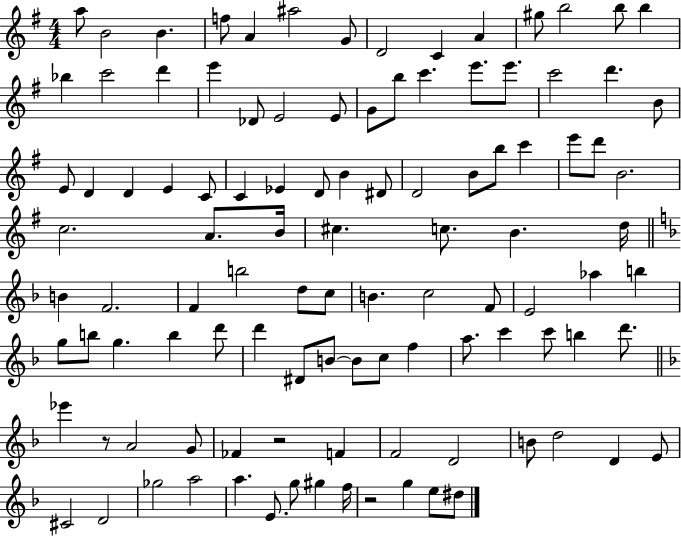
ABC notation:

X:1
T:
M:4/4
L:1/8
K:G
a B4 B3 | =f A2 ^a4 G | D4 C2 A2 | ^g b4 b b2 |
_b2 c'4 d'2 | e'2 _D E4 E | G b c'3 e'3/2 e'3/2 | c'4 d'3 B |
E D2 D2 E2 C | C2 _E2 D B2 ^D | D4 B b c'2 | e' d' B6 |
c6 A3/2 B/2 | ^c3 =c3/2 B3 d/2 ||
K:Dm
=B2 F6 | F2 =b4 d c | =B3 c4 F | E4 _a2 =b2 |
g =b g3 =b2 d' | d'2 ^D =B- =B c f2 | a3/2 c'2 c' =b2 d'3/2 ||
K:F
_e'2 z A4 G | _F2 z4 =F2 | F4 D4 | =B d4 D2 E |
^C4 D4 | _g4 a4 | a3 E3/2 g ^g2 f/2 | z4 g2 e ^d |]